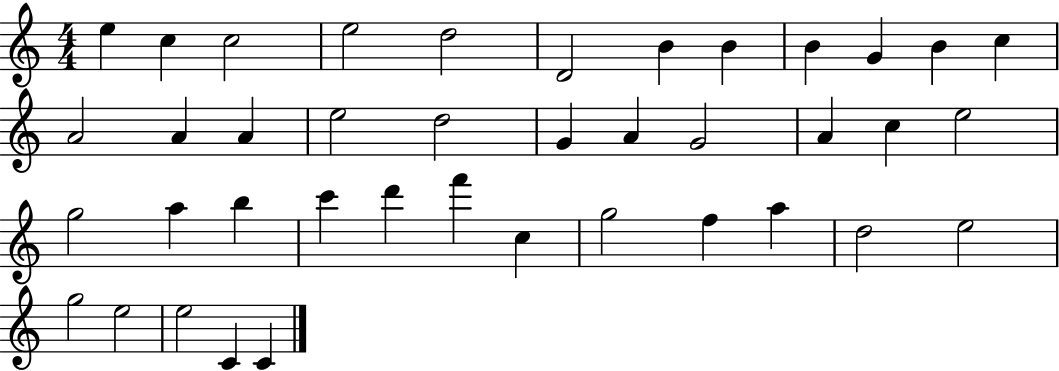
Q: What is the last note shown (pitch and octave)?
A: C4